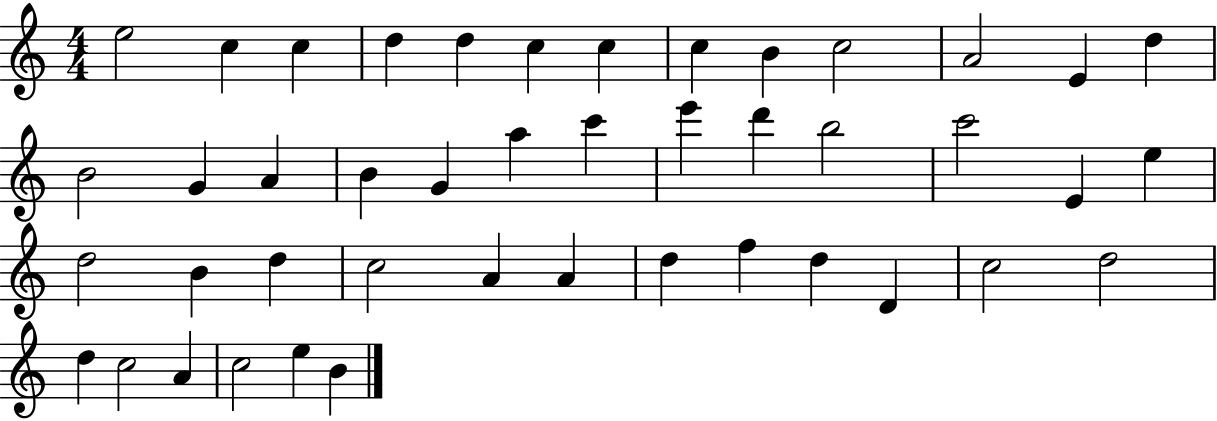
E5/h C5/q C5/q D5/q D5/q C5/q C5/q C5/q B4/q C5/h A4/h E4/q D5/q B4/h G4/q A4/q B4/q G4/q A5/q C6/q E6/q D6/q B5/h C6/h E4/q E5/q D5/h B4/q D5/q C5/h A4/q A4/q D5/q F5/q D5/q D4/q C5/h D5/h D5/q C5/h A4/q C5/h E5/q B4/q